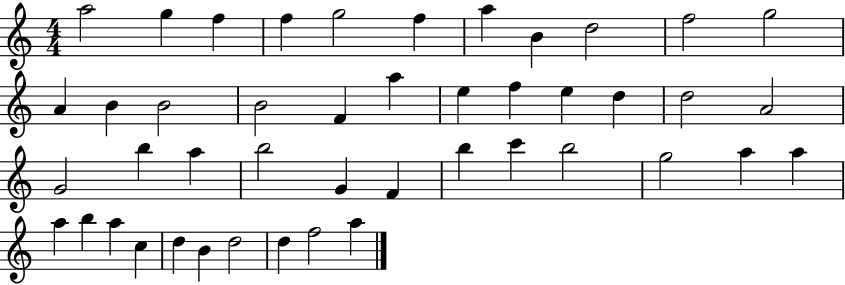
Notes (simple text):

A5/h G5/q F5/q F5/q G5/h F5/q A5/q B4/q D5/h F5/h G5/h A4/q B4/q B4/h B4/h F4/q A5/q E5/q F5/q E5/q D5/q D5/h A4/h G4/h B5/q A5/q B5/h G4/q F4/q B5/q C6/q B5/h G5/h A5/q A5/q A5/q B5/q A5/q C5/q D5/q B4/q D5/h D5/q F5/h A5/q